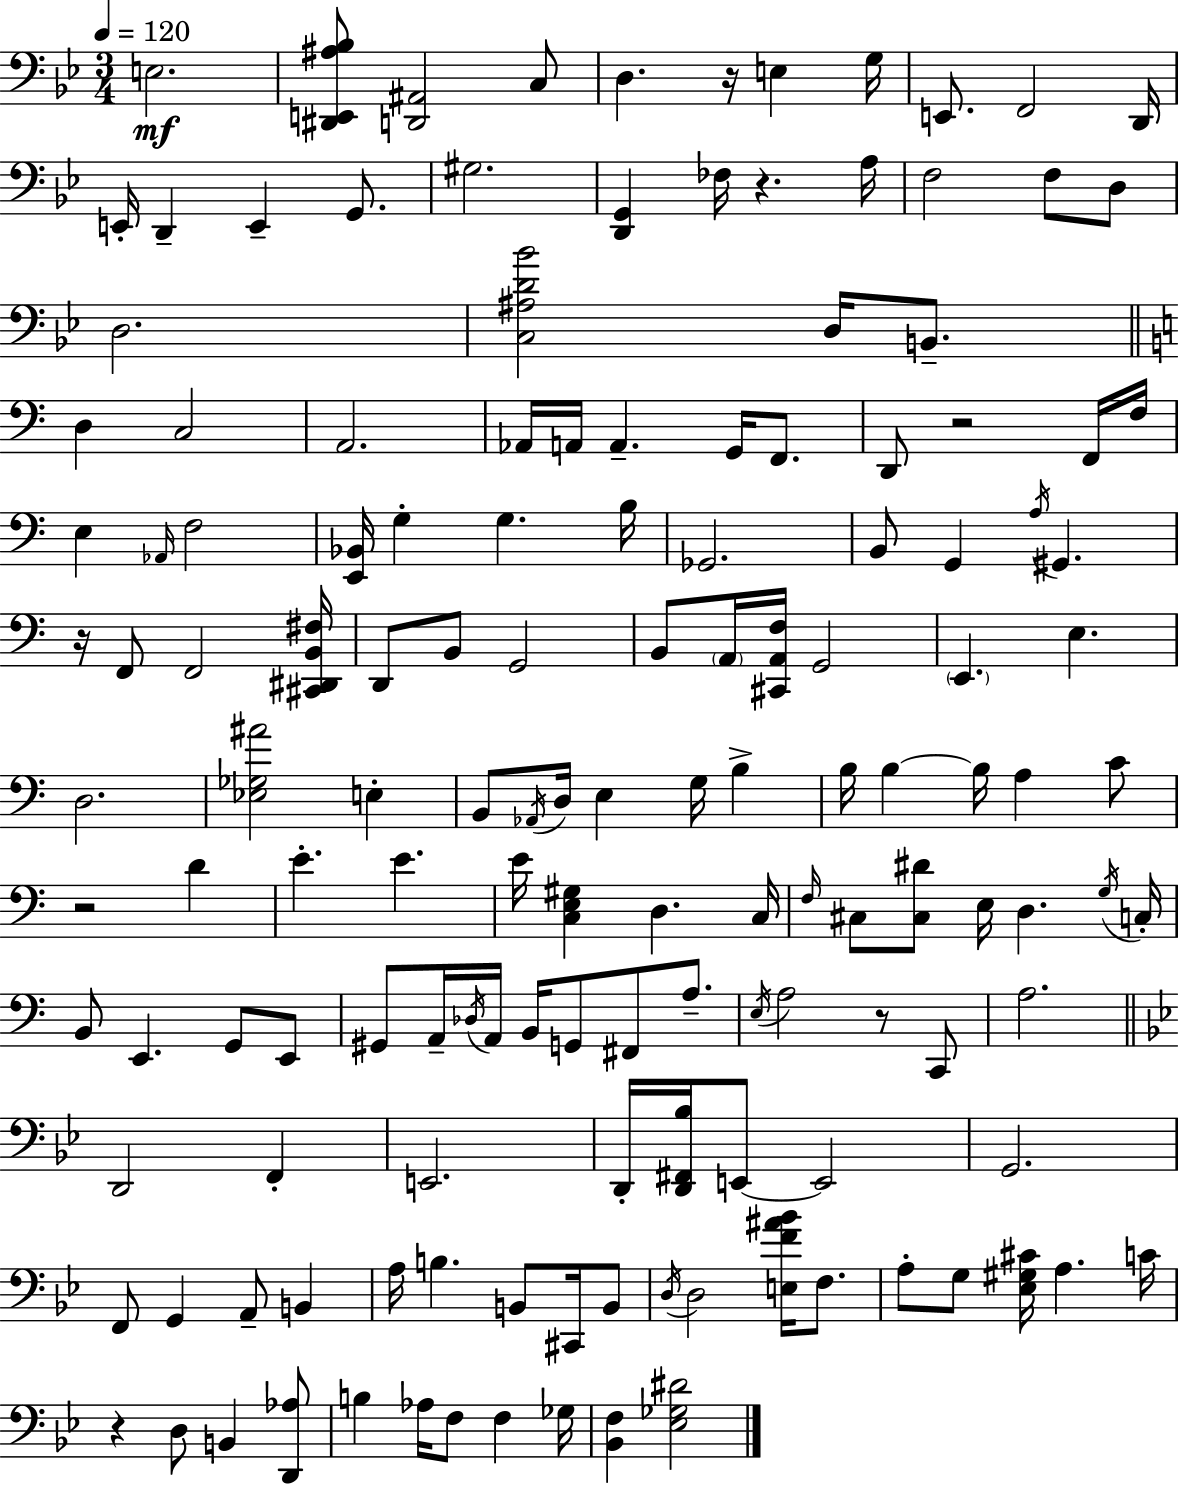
E3/h. [D#2,E2,A#3,Bb3]/e [D2,A#2]/h C3/e D3/q. R/s E3/q G3/s E2/e. F2/h D2/s E2/s D2/q E2/q G2/e. G#3/h. [D2,G2]/q Fb3/s R/q. A3/s F3/h F3/e D3/e D3/h. [C3,A#3,D4,Bb4]/h D3/s B2/e. D3/q C3/h A2/h. Ab2/s A2/s A2/q. G2/s F2/e. D2/e R/h F2/s F3/s E3/q {Ab2/s} F3/h [E2,Bb2]/s G3/q G3/q. B3/s Gb2/h. B2/e G2/q {A3/s} G#2/q. R/s F2/e F2/h [C#2,D#2,B2,F#3]/s D2/e B2/e G2/h B2/e A2/s [C#2,A2,F3]/s G2/h E2/q. E3/q. D3/h. [Eb3,Gb3,A#4]/h E3/q B2/e {Ab2/s} D3/s E3/q G3/s B3/q B3/s B3/q B3/s A3/q C4/e R/h D4/q E4/q. E4/q. E4/s [C3,E3,G#3]/q D3/q. C3/s {F3/s} C#3/e [C#3,D#4]/e E3/s D3/q. {G3/s} C3/s B2/e E2/q. G2/e E2/e G#2/e A2/s {Db3/s} A2/s B2/s G2/e F#2/e A3/e. {E3/s} A3/h R/e C2/e A3/h. D2/h F2/q E2/h. D2/s [D2,F#2,Bb3]/s E2/e E2/h G2/h. F2/e G2/q A2/e B2/q A3/s B3/q. B2/e C#2/s B2/e {D3/s} D3/h [E3,F4,A#4,Bb4]/s F3/e. A3/e G3/e [Eb3,G#3,C#4]/s A3/q. C4/s R/q D3/e B2/q [D2,Ab3]/e B3/q Ab3/s F3/e F3/q Gb3/s [Bb2,F3]/q [Eb3,Gb3,D#4]/h